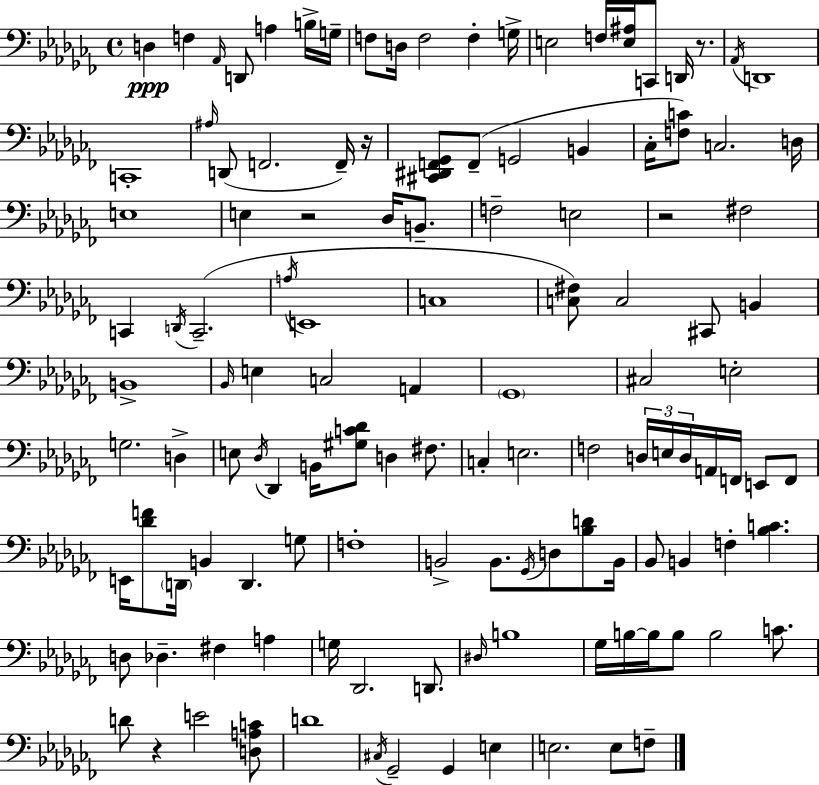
D3/q F3/q {Ab2/s} D2/e A3/q B3/s G3/s F3/e D3/s F3/h F3/q G3/s E3/h F3/s [E3,A#3]/s C2/e D2/s R/e. {Ab2/s} D2/w C2/w {A#3/s} D2/e F2/h. F2/s R/s [C#2,D#2,F2,Gb2]/e F2/e G2/h B2/q Cb3/s [F3,C4]/e C3/h. D3/s E3/w E3/q R/h Db3/s B2/e. F3/h E3/h R/h F#3/h C2/q {D2/s} C2/h. {A3/s} E2/w C3/w [C3,F#3]/e C3/h C#2/e B2/q B2/w {Bb2/s} E3/q C3/h A2/q Gb2/w C#3/h E3/h G3/h. D3/q E3/e {Db3/s} Db2/q B2/s [G#3,C4,Db4]/e D3/q F#3/e. C3/q E3/h. F3/h 3(D3/s E3/s D3/s) A2/s F2/s E2/e F2/e E2/s [Db4,F4]/e D2/s B2/q D2/q. G3/e F3/w B2/h B2/e. {Gb2/s} D3/e [Bb3,D4]/e B2/s Bb2/e B2/q F3/q [Bb3,C4]/q. D3/e Db3/q. F#3/q A3/q G3/s Db2/h. D2/e. {D#3/s} B3/w Gb3/s B3/s B3/s B3/e B3/h C4/e. D4/e R/q E4/h [D3,A3,C4]/e D4/w {C#3/s} Gb2/h Gb2/q E3/q E3/h. E3/e F3/e